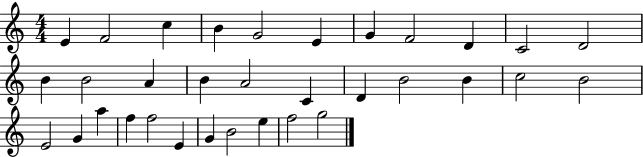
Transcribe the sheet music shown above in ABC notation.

X:1
T:
M:4/4
L:1/8
K:C
E2 F4 c2 | B2 G4 E2 | G2 F4 D2 | C4 D4 |
B2 B4 A2 | B2 A4 C2 | D2 B4 B2 | c4 B4 |
E4 G2 a2 | f2 f4 E2 | G2 B4 e2 | f4 g4 |]